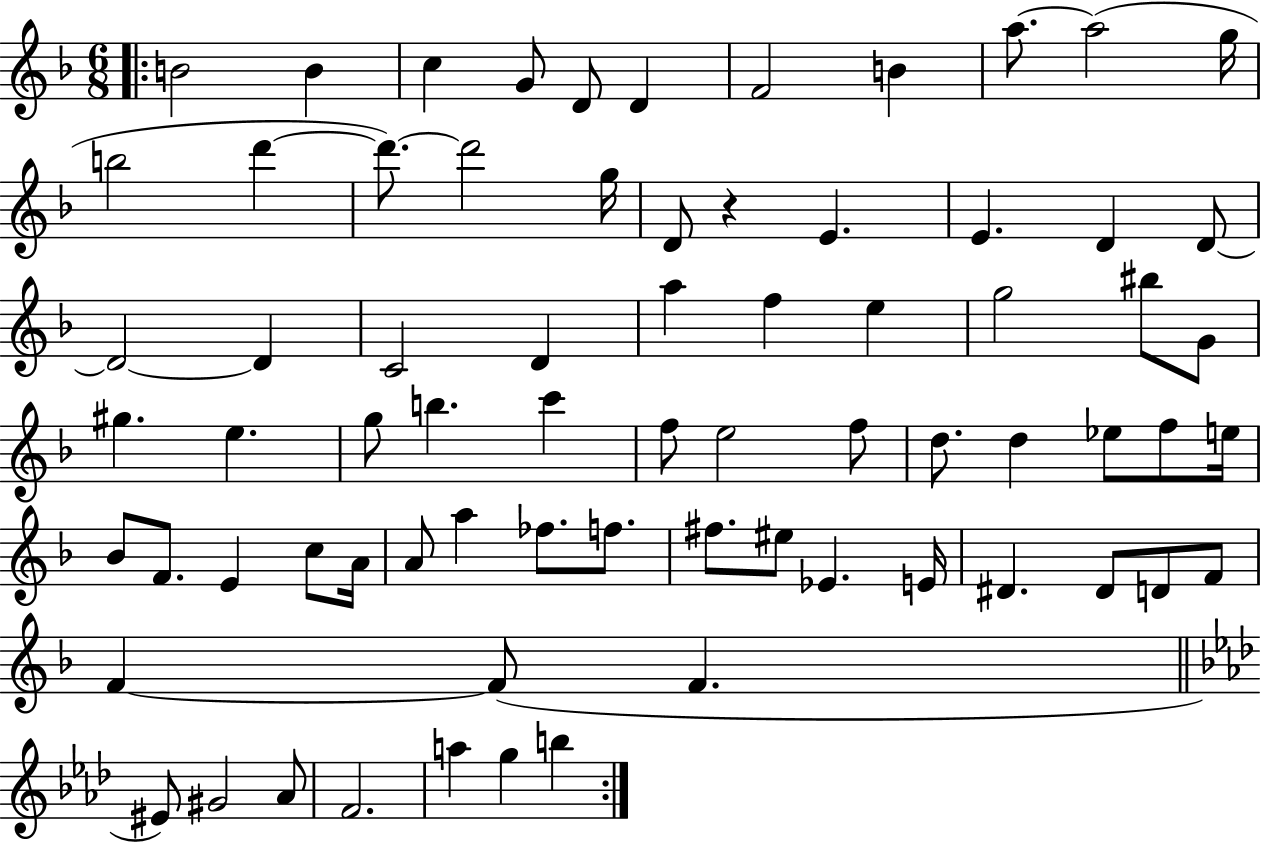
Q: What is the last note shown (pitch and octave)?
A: B5